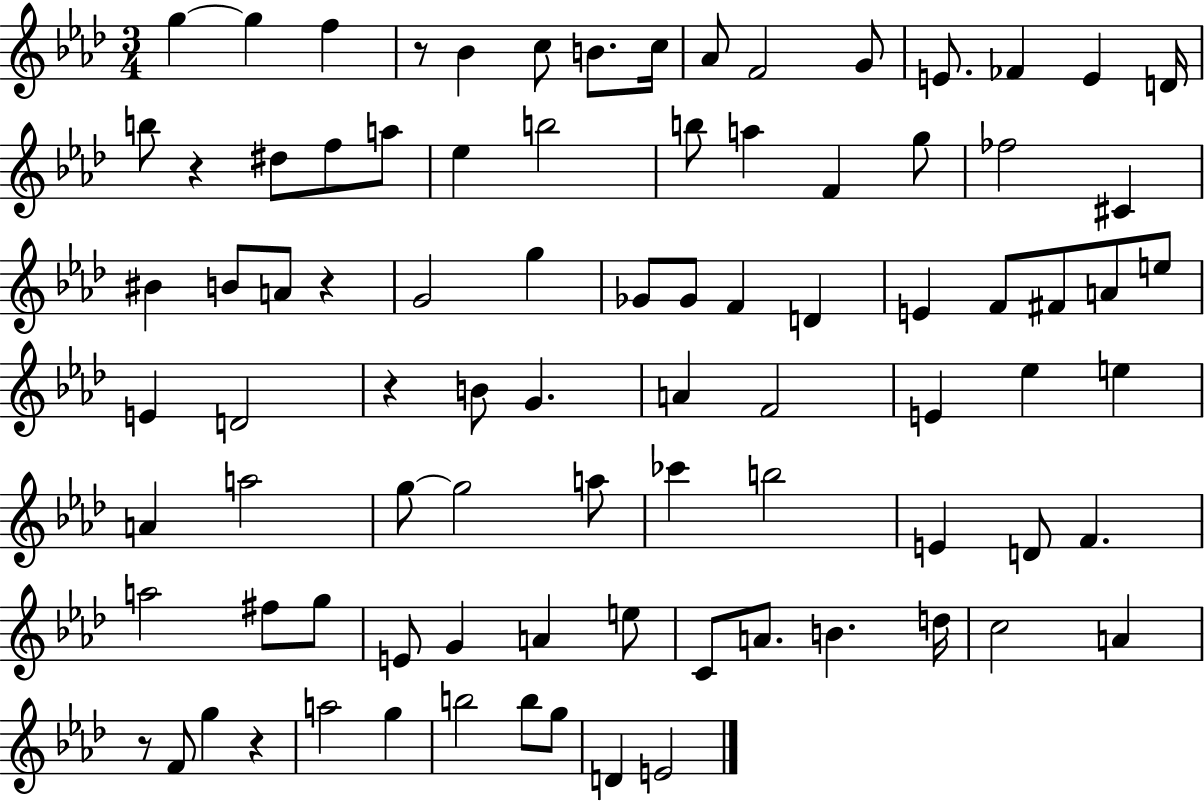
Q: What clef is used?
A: treble